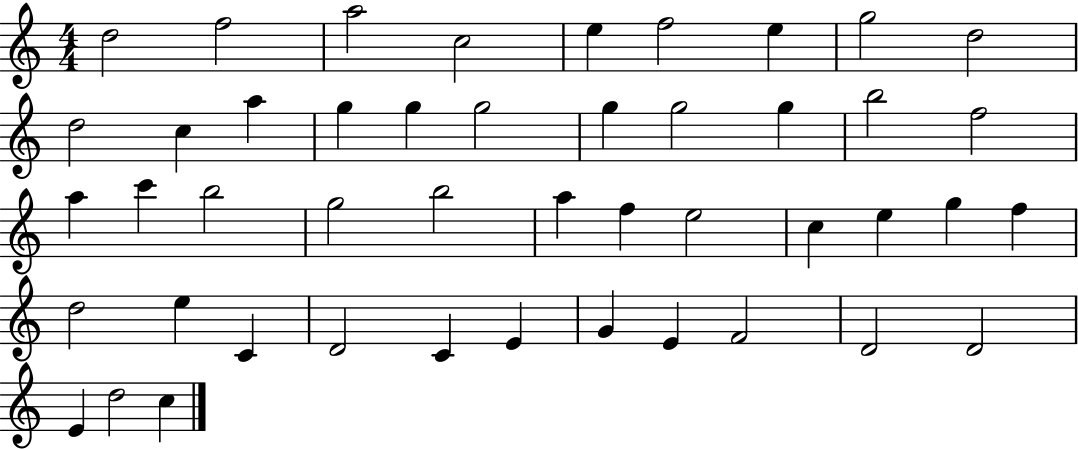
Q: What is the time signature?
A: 4/4